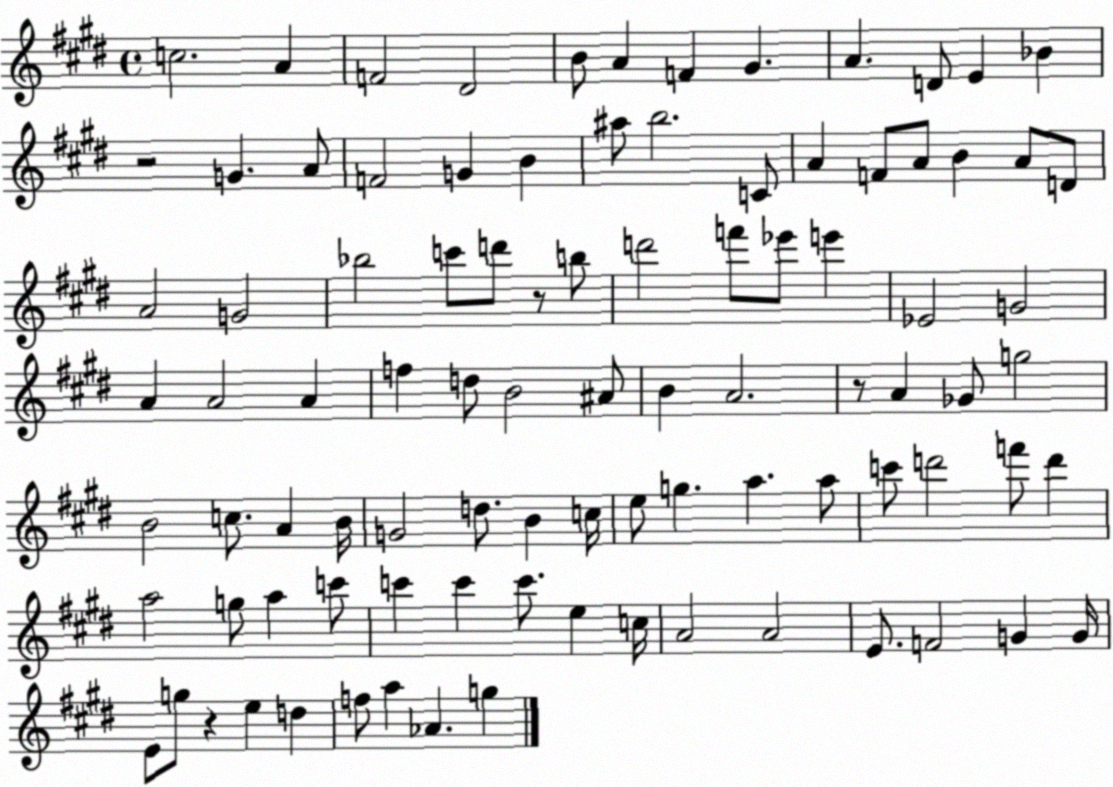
X:1
T:
M:C
L:1/8
K:E
=c6 A2 | =F4 D4 | B A2 =F2 G3 | A3 =D E2 _B2 |
z4 =G3 A | =F4 =G2 B2 | ^a b6 =C | A2 =F A B2 A =D |
A4 =G4 | _b4 =c' =d' z =b | =d'4 =f' _e' =e'2 | _E4 =G4 |
A2 A4 A2 | =f2 =d B4 ^A | B2 A6 | z A2 _G =g4 |
B4 =c3/2 A2 B/2 | =G4 =d3/2 B2 =c/2 | e =g3 a3 a | =c' =d'4 =f' =d'2 |
a4 =g a2 =c' | =c'2 =c'2 =c'3/2 e2 =c/2 | A4 A4 | E3/2 =F4 =G2 =G/2 |
E =g z2 e2 =d2 | =f a2 _A3 =g2 |]